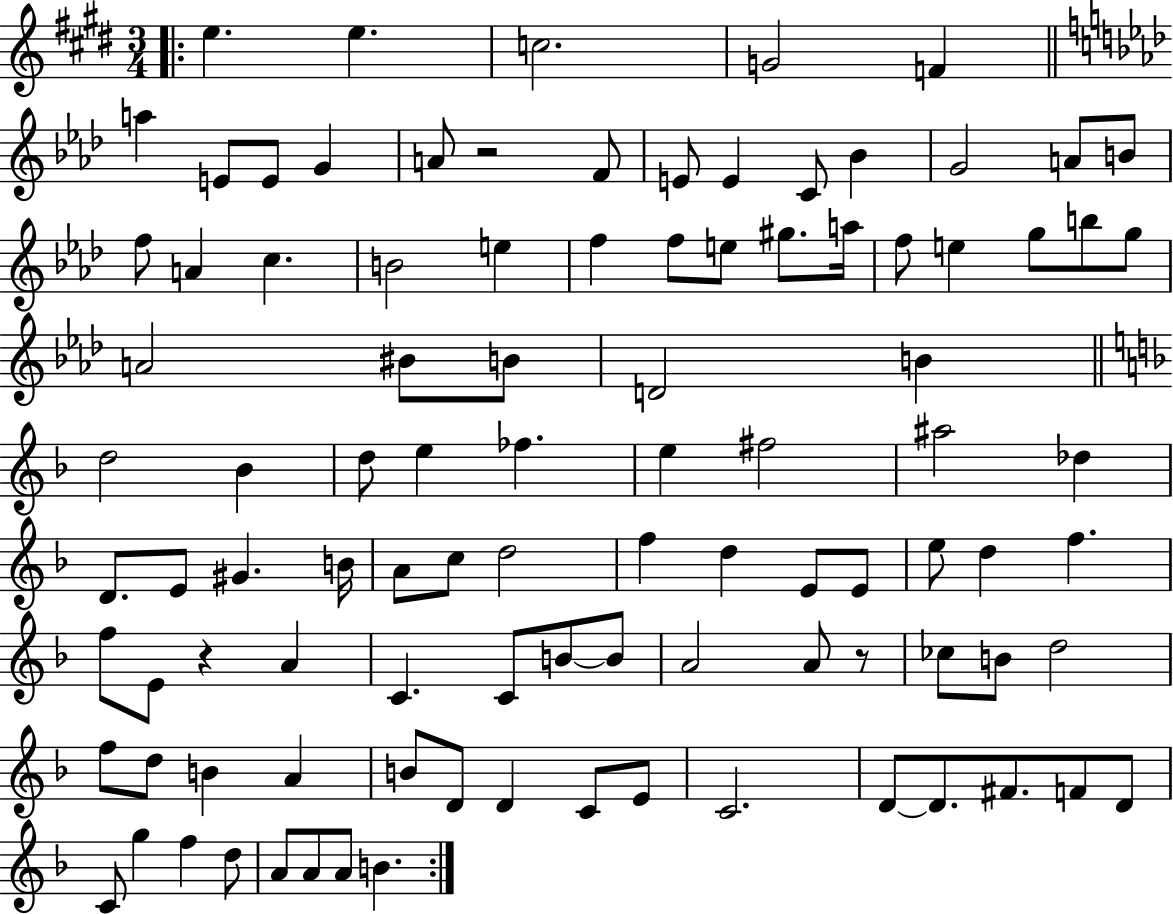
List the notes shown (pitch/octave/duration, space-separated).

E5/q. E5/q. C5/h. G4/h F4/q A5/q E4/e E4/e G4/q A4/e R/h F4/e E4/e E4/q C4/e Bb4/q G4/h A4/e B4/e F5/e A4/q C5/q. B4/h E5/q F5/q F5/e E5/e G#5/e. A5/s F5/e E5/q G5/e B5/e G5/e A4/h B#4/e B4/e D4/h B4/q D5/h Bb4/q D5/e E5/q Fb5/q. E5/q F#5/h A#5/h Db5/q D4/e. E4/e G#4/q. B4/s A4/e C5/e D5/h F5/q D5/q E4/e E4/e E5/e D5/q F5/q. F5/e E4/e R/q A4/q C4/q. C4/e B4/e B4/e A4/h A4/e R/e Cb5/e B4/e D5/h F5/e D5/e B4/q A4/q B4/e D4/e D4/q C4/e E4/e C4/h. D4/e D4/e. F#4/e. F4/e D4/e C4/e G5/q F5/q D5/e A4/e A4/e A4/e B4/q.